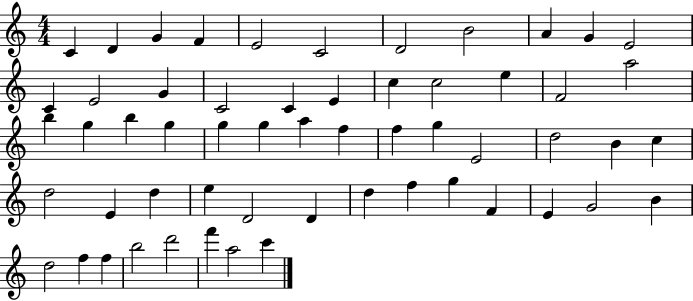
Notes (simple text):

C4/q D4/q G4/q F4/q E4/h C4/h D4/h B4/h A4/q G4/q E4/h C4/q E4/h G4/q C4/h C4/q E4/q C5/q C5/h E5/q F4/h A5/h B5/q G5/q B5/q G5/q G5/q G5/q A5/q F5/q F5/q G5/q E4/h D5/h B4/q C5/q D5/h E4/q D5/q E5/q D4/h D4/q D5/q F5/q G5/q F4/q E4/q G4/h B4/q D5/h F5/q F5/q B5/h D6/h F6/q A5/h C6/q